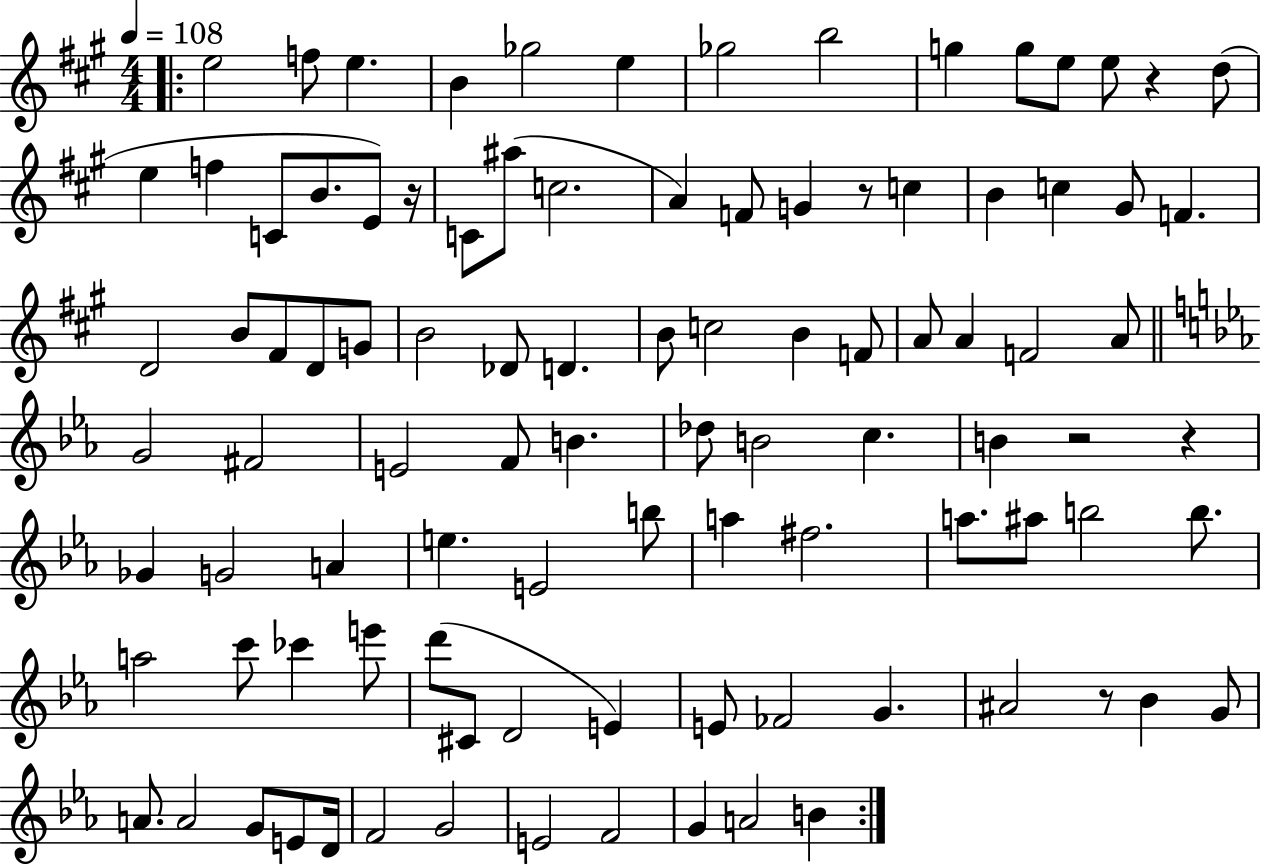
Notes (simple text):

E5/h F5/e E5/q. B4/q Gb5/h E5/q Gb5/h B5/h G5/q G5/e E5/e E5/e R/q D5/e E5/q F5/q C4/e B4/e. E4/e R/s C4/e A#5/e C5/h. A4/q F4/e G4/q R/e C5/q B4/q C5/q G#4/e F4/q. D4/h B4/e F#4/e D4/e G4/e B4/h Db4/e D4/q. B4/e C5/h B4/q F4/e A4/e A4/q F4/h A4/e G4/h F#4/h E4/h F4/e B4/q. Db5/e B4/h C5/q. B4/q R/h R/q Gb4/q G4/h A4/q E5/q. E4/h B5/e A5/q F#5/h. A5/e. A#5/e B5/h B5/e. A5/h C6/e Cb6/q E6/e D6/e C#4/e D4/h E4/q E4/e Fb4/h G4/q. A#4/h R/e Bb4/q G4/e A4/e. A4/h G4/e E4/e D4/s F4/h G4/h E4/h F4/h G4/q A4/h B4/q